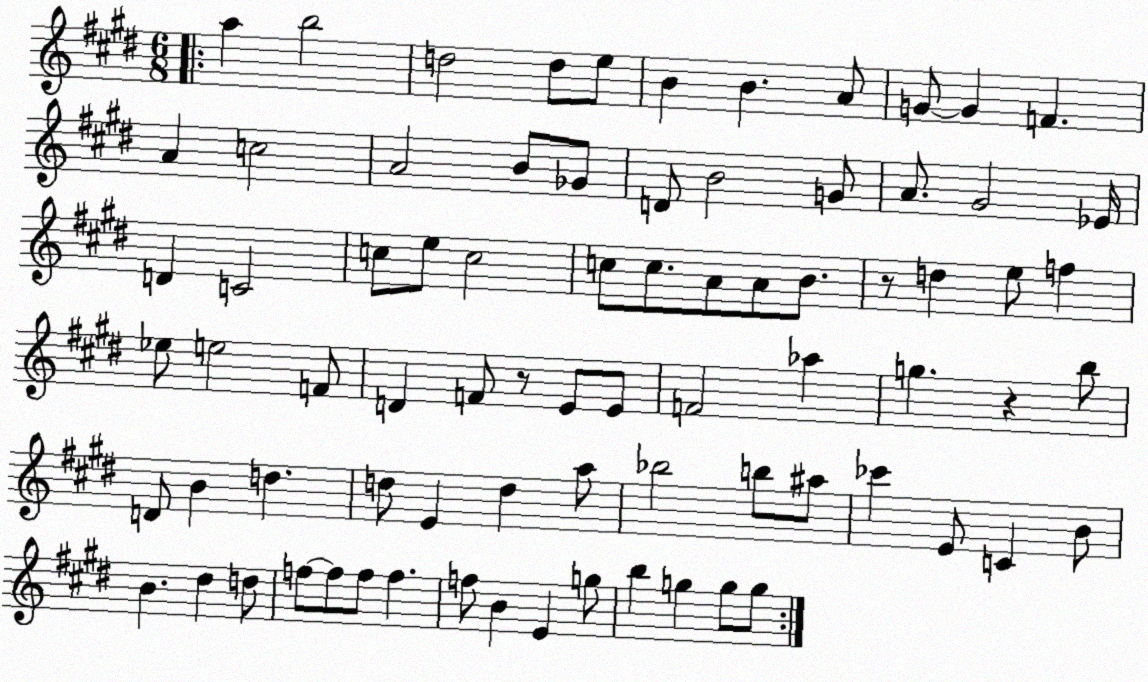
X:1
T:
M:6/8
L:1/8
K:E
|: a2 b4 | =d4 =d e | B2 B3 A | =G- =G2 =F3 |
A2 =c4 | A4 B _G | =D B4 =G | A3/2 G4 _E/2 |
=D2 =C4 | =c e =c4 | =c =c3/2 A A B3/2 | z =d2 e =f2 |
_e =e4 =F | =D2 =F z E E | =F4 _a2 | =g3 z2 b |
=D B2 =d3 | =d E2 =d2 a | _b4 =b ^a | _c'2 E =C2 B |
B3 d2 =d | =f- =f =f =f3 | =f B2 E2 =g | b2 =g2 =g =g :|